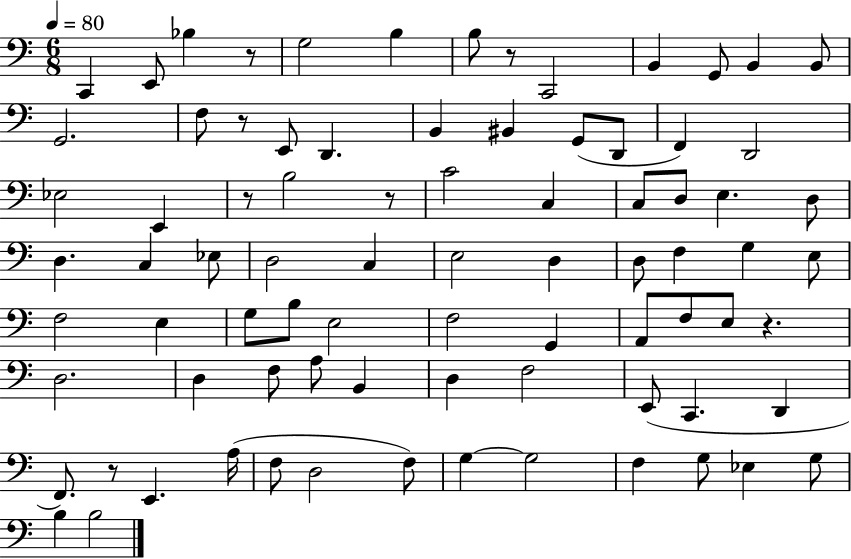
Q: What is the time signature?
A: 6/8